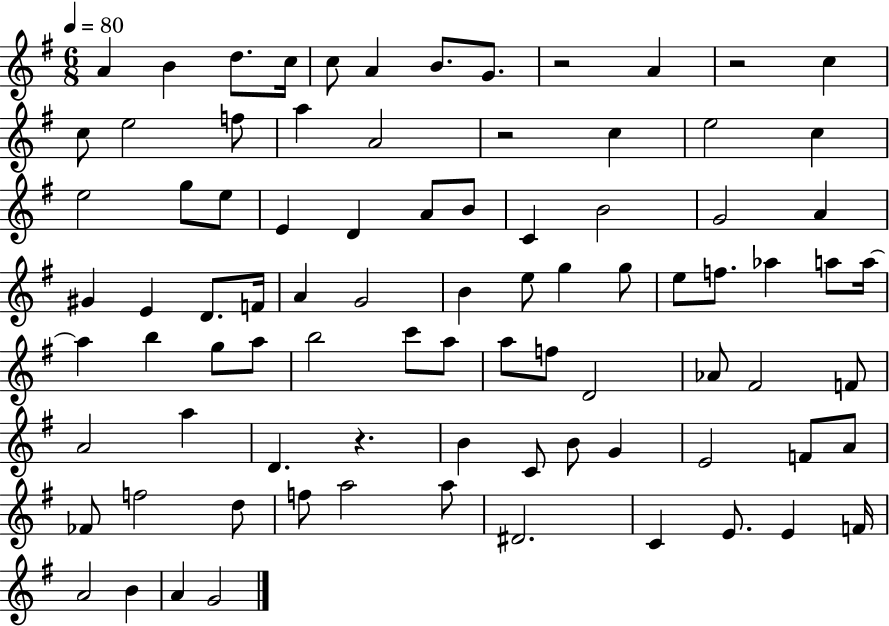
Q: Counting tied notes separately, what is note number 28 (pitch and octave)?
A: G4